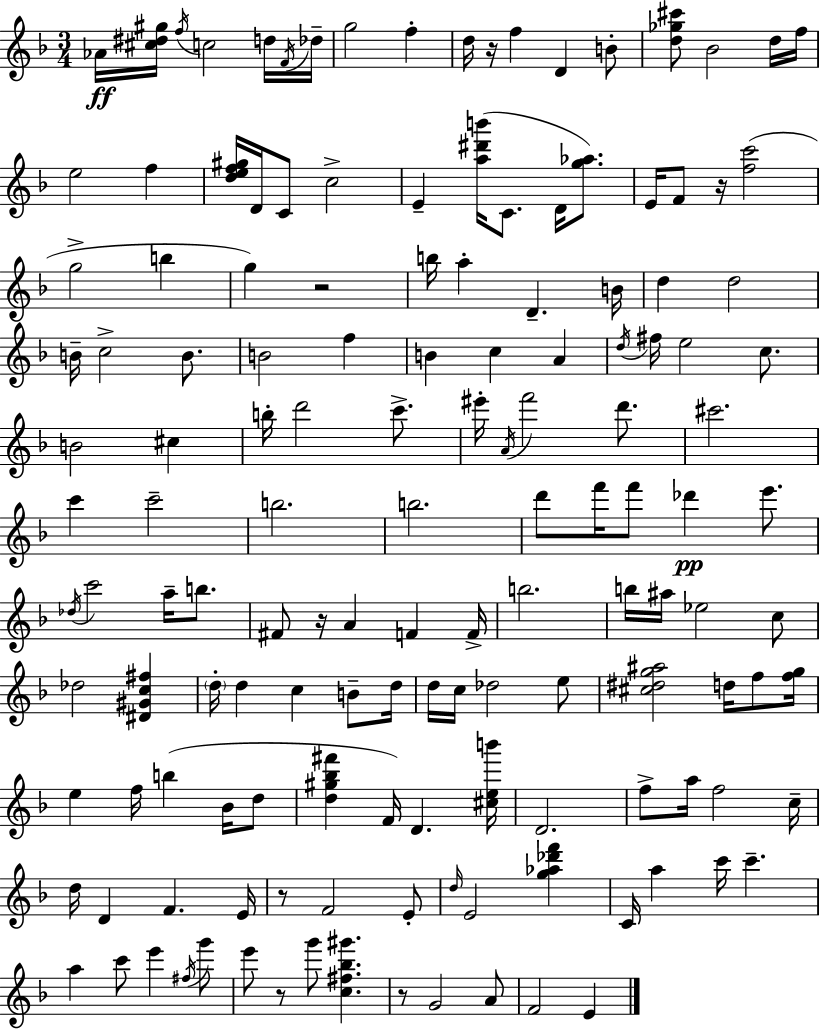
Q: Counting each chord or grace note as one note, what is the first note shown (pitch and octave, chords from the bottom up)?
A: Ab4